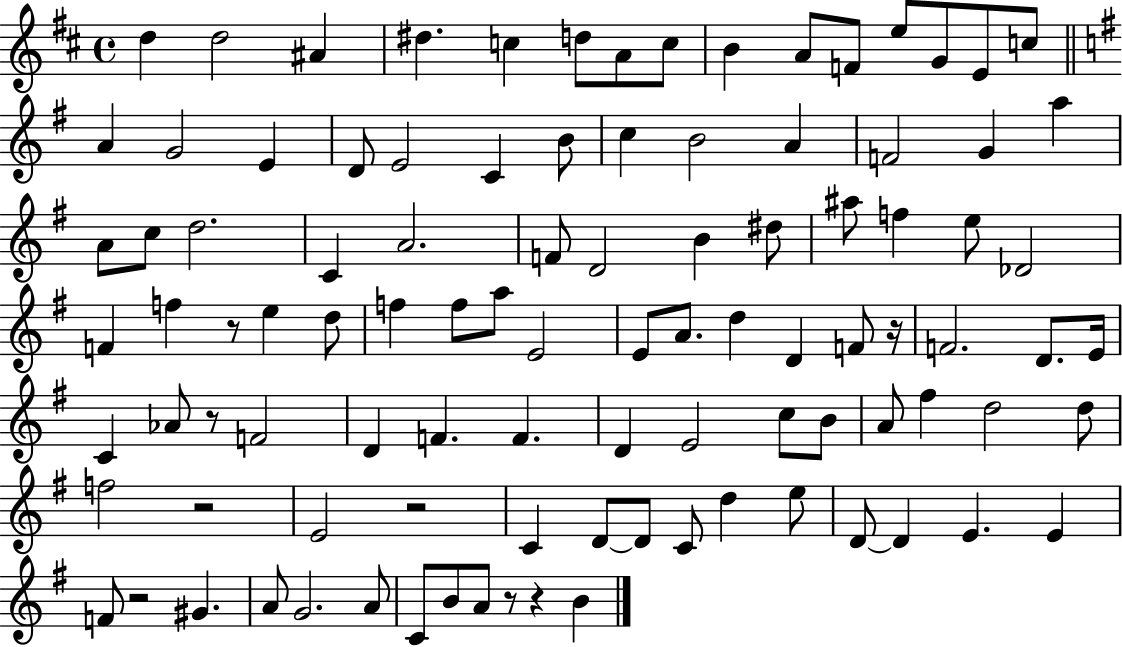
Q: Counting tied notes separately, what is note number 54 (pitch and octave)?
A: F4